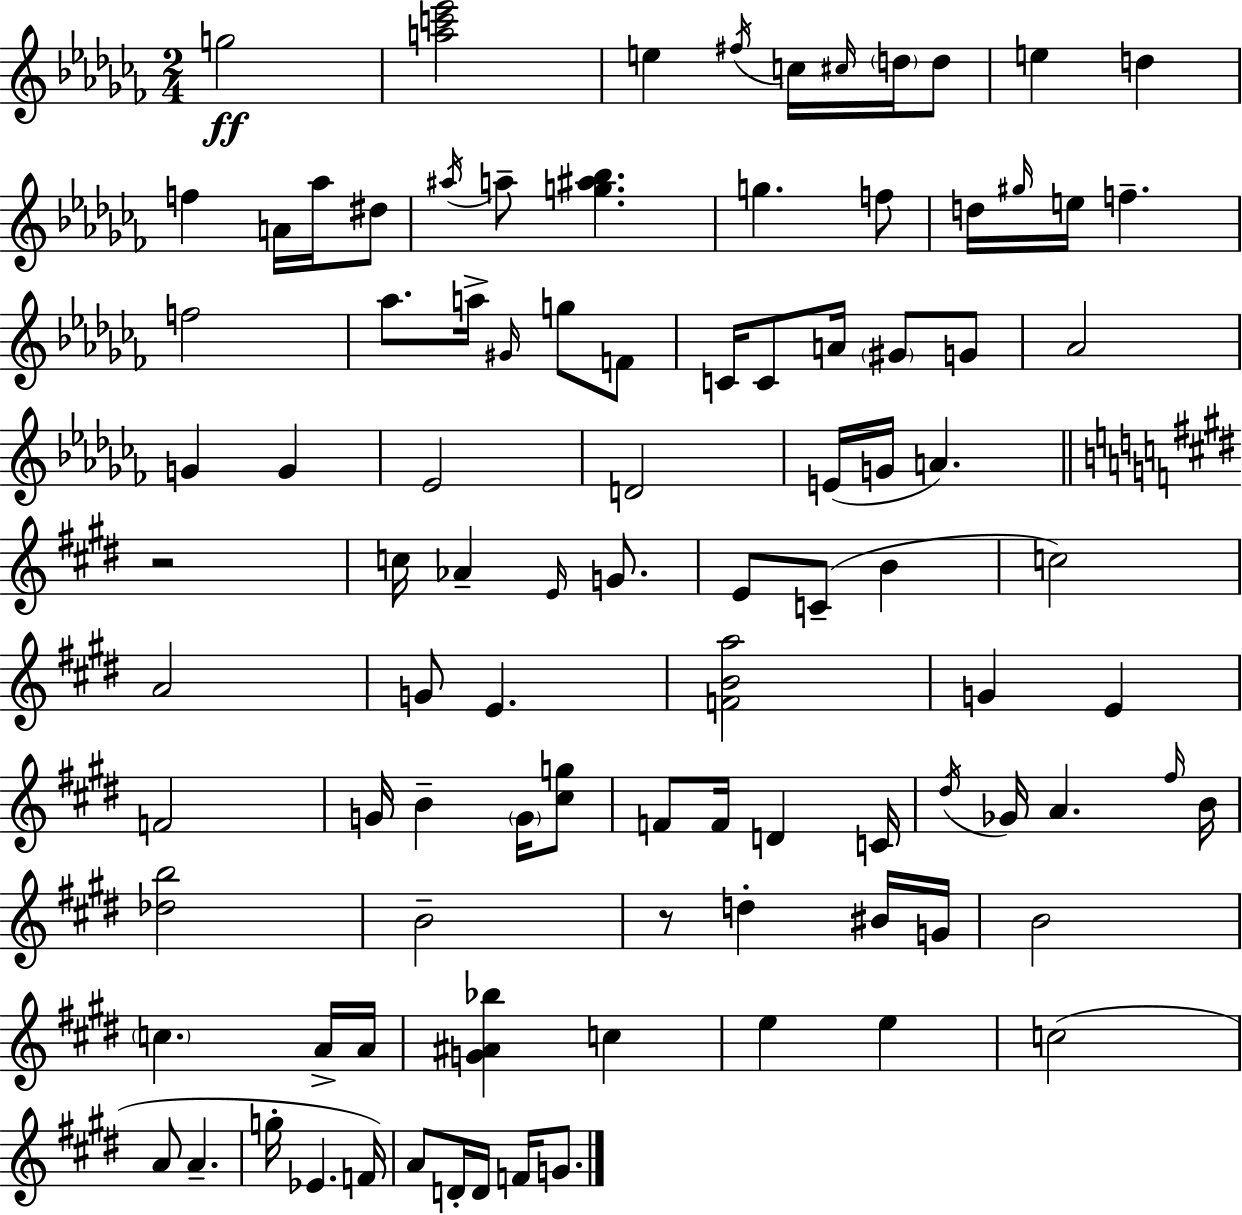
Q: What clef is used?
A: treble